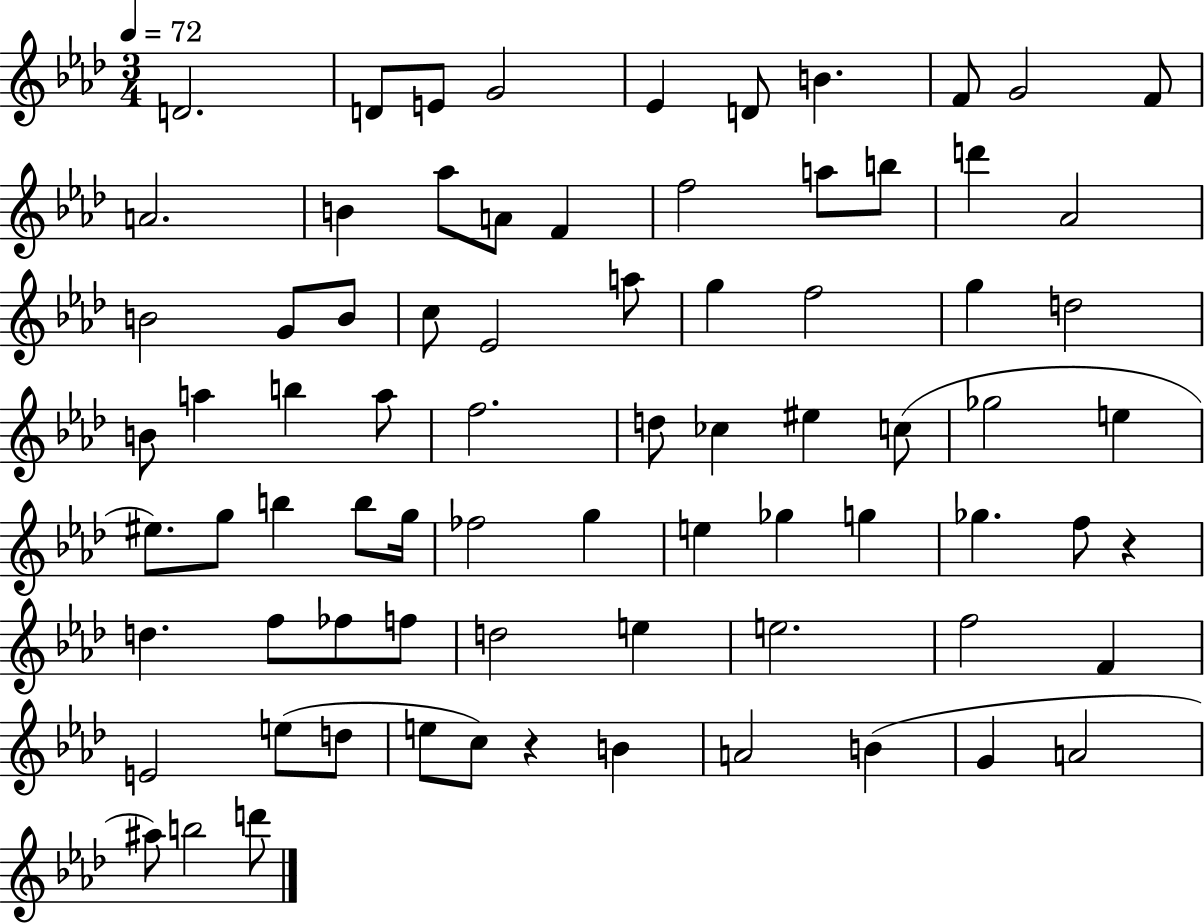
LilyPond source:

{
  \clef treble
  \numericTimeSignature
  \time 3/4
  \key aes \major
  \tempo 4 = 72
  d'2. | d'8 e'8 g'2 | ees'4 d'8 b'4. | f'8 g'2 f'8 | \break a'2. | b'4 aes''8 a'8 f'4 | f''2 a''8 b''8 | d'''4 aes'2 | \break b'2 g'8 b'8 | c''8 ees'2 a''8 | g''4 f''2 | g''4 d''2 | \break b'8 a''4 b''4 a''8 | f''2. | d''8 ces''4 eis''4 c''8( | ges''2 e''4 | \break eis''8.) g''8 b''4 b''8 g''16 | fes''2 g''4 | e''4 ges''4 g''4 | ges''4. f''8 r4 | \break d''4. f''8 fes''8 f''8 | d''2 e''4 | e''2. | f''2 f'4 | \break e'2 e''8( d''8 | e''8 c''8) r4 b'4 | a'2 b'4( | g'4 a'2 | \break ais''8) b''2 d'''8 | \bar "|."
}